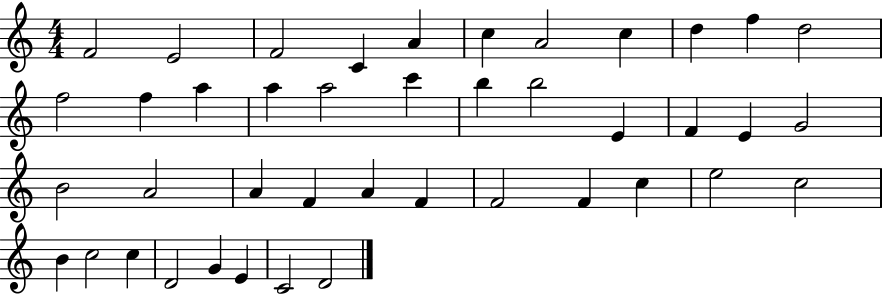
X:1
T:
M:4/4
L:1/8
K:C
F4 E4 | F4 C2 A2 | c2 A4 c2 | d2 f2 d4 |
f4 f2 a2 | a2 a4 c'2 | b2 b4 E2 | F2 E2 G4 |
B4 A4 | A2 F2 A2 F2 | F4 F2 c2 | e4 c4 |
B2 c4 c2 | D4 G2 E2 | C4 D4 |]